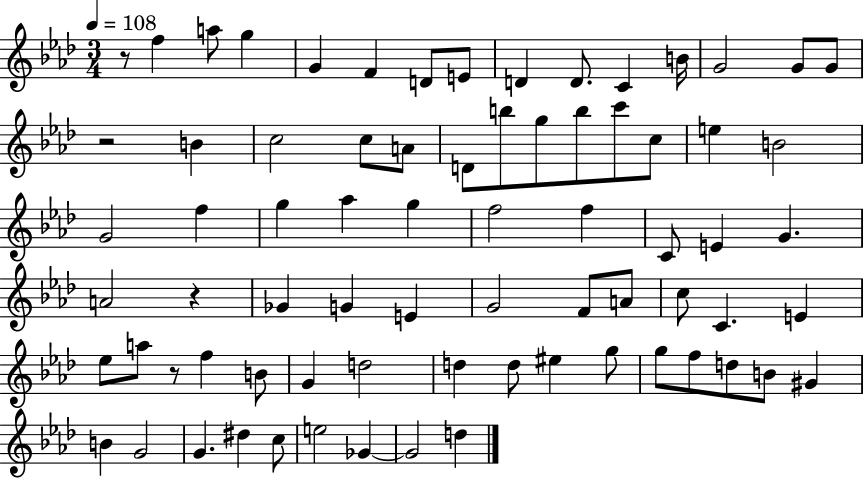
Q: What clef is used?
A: treble